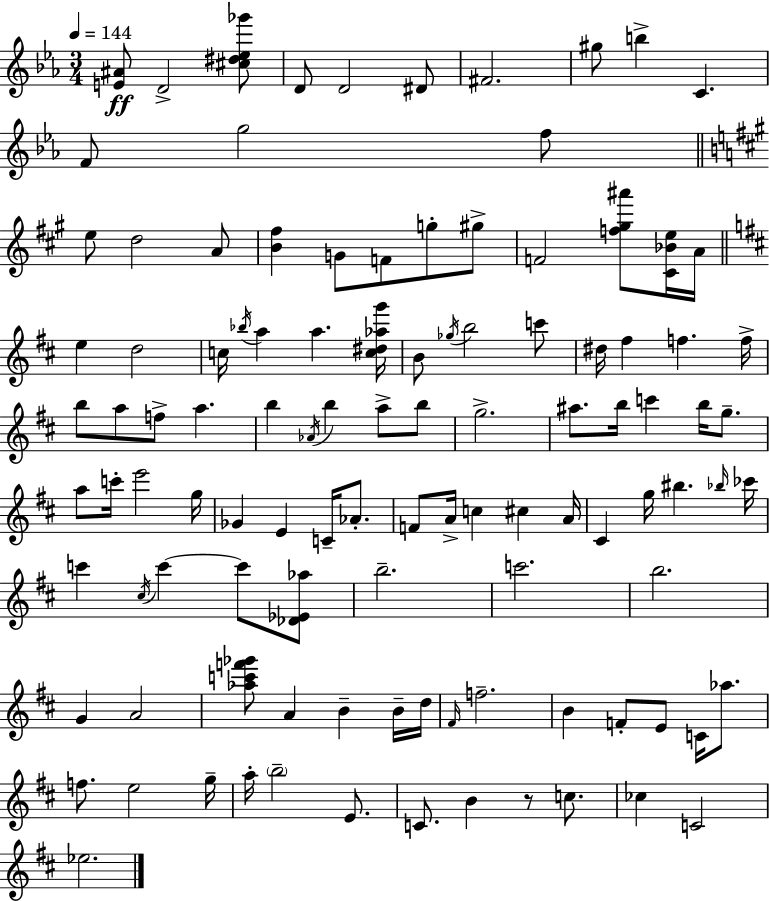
{
  \clef treble
  \numericTimeSignature
  \time 3/4
  \key c \minor
  \tempo 4 = 144
  <e' ais'>8\ff d'2-> <cis'' dis'' ees'' ges'''>8 | d'8 d'2 dis'8 | fis'2. | gis''8 b''4-> c'4. | \break f'8 g''2 f''8 | \bar "||" \break \key a \major e''8 d''2 a'8 | <b' fis''>4 g'8 f'8 g''8-. gis''8-> | f'2 <f'' gis'' ais'''>8 <cis' bes' e''>16 a'16 | \bar "||" \break \key d \major e''4 d''2 | c''16 \acciaccatura { bes''16 } a''4 a''4. <c'' dis'' aes'' g'''>16 | b'8 \acciaccatura { ges''16 } b''2 c'''8 | dis''16 fis''4 f''4. f''16-> | \break b''8 a''8 f''8-> a''4. | b''4 \acciaccatura { aes'16 } b''4 a''8-> b''8 | g''2.-> | ais''8. b''16 c'''4 b''16 g''8.-- | \break a''8 c'''16-. e'''2 g''16 | ges'4 e'4 c'16-- aes'8.-. | f'8 a'16-> c''4 cis''4 a'16 | cis'4 g''16 bis''4. \grace { bes''16 } ces'''16 | \break c'''4 \acciaccatura { cis''16 } c'''4~ c'''8 <des' ees' aes''>8 | b''2.-- | c'''2. | b''2. | \break g'4 a'2 | <aes'' c''' f''' ges'''>8 a'4 b'4-- b'16-- d''16 | \grace { fis'16 } f''2.-- | b'4 f'8-. e'8 c'16 aes''8. | \break f''8. e''2 g''16-- | a''16-. \parenthesize b''2-- e'8. | c'8. b'4 r8 c''8. | ces''4 c'2 | \break ees''2. | \bar "|."
}